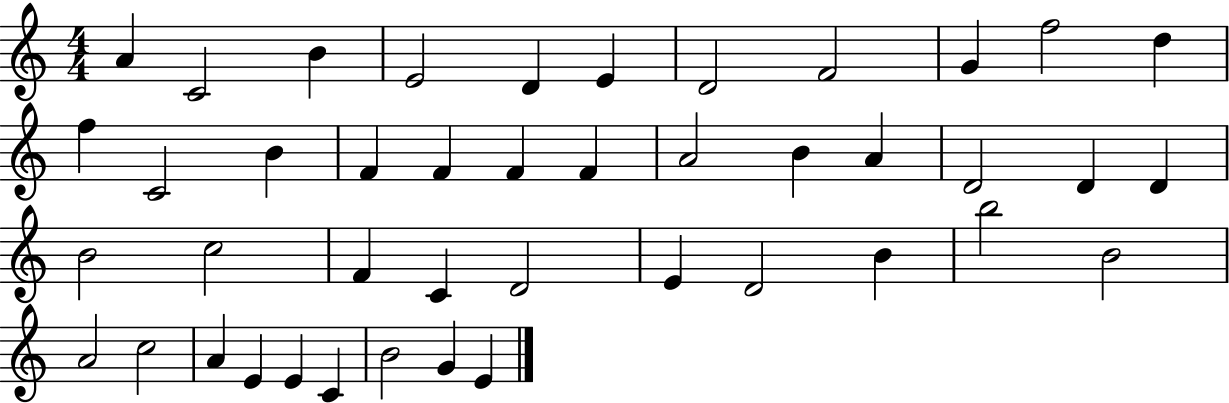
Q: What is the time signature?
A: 4/4